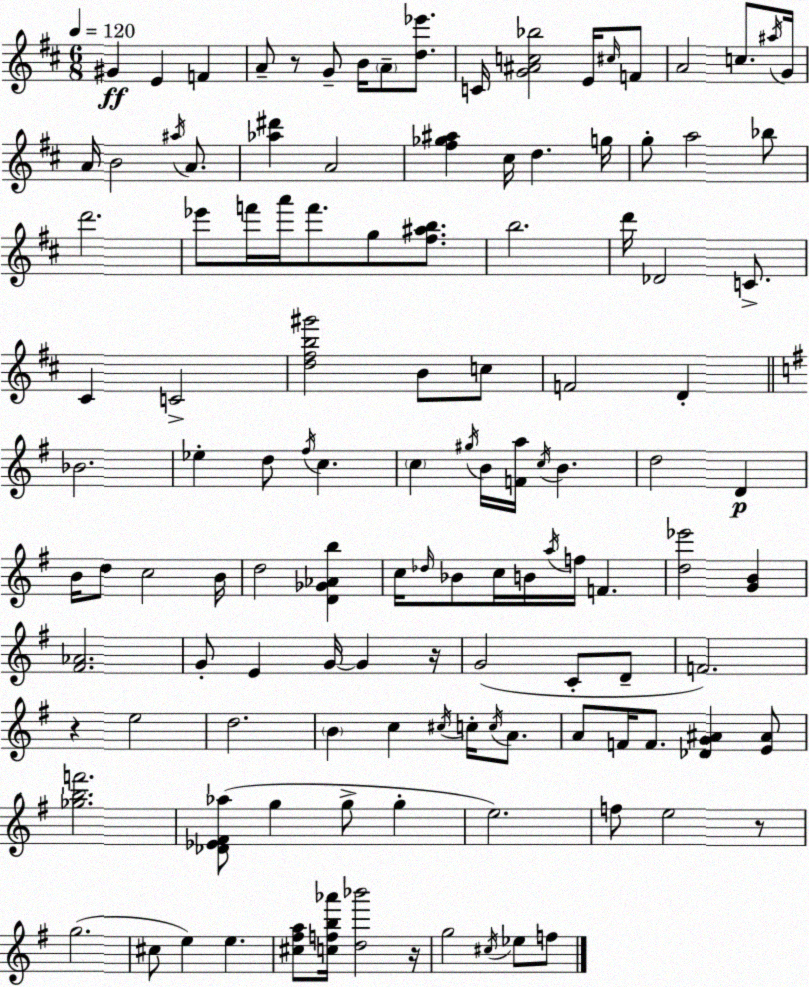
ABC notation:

X:1
T:
M:6/8
L:1/8
Q:1/4=120
K:D
!ff!^G2 E2 =F2 | !tenuto!A z !tenuto!G B/2 !tenuto!A [d_e']3/2 | =C/2 [G^A=c_b]4 E/2 {^c/2} =F | A4 =c3/2 {/^a/2} G/2 |
A/2 B4 {/^a/2} =A3/2 | [_a^d']2 =A4 | [f_g^a]2 c/2 d3 =g/2 | .g a4 _b |
d'6 | _e' =f'/2 a'/2 =f'3/2 g [^f^ab]3/2 | b6 | d'/2 _D4 !accent!=C3/2 |
C2 !accent!=C4 | [dfb^g']4 B =c | =F4 .D2 ||
K:Em
_B6 | ._e2 d {/f/2} c3 | c2 {/^g/2} B/2 [=Fa]/2 {/c/2} B3 | d4 !p!D2 |
B/2 d c4 B/2 | d4 [D_G_Ab]2 | c/2 {_d/2} _B c/2 =B/2 {/a/2} =f/2 =F3 | [d_e']4 [GB]2 |
[F_A]6 | .G E2 G/2- G2 z/2 | (G4 .C !tenuto!D | =F6) |
z2 e4 | d6 | B2 c2 {/^c/2} .=c/2 {/=c/2} A3/2 | A =F/2 =F3/2 [_DG^A]2 [E^A] |
[_gb=f']6 | ([_D_EF_a] g2 !accent!g .g2 | e6) | =f e4 z |
(g6 | ^c e2) e3 | [^cfa] [=c=fb_a']/2 [d_b']4 z/2 | g4 {/^c/2} _e =f |]